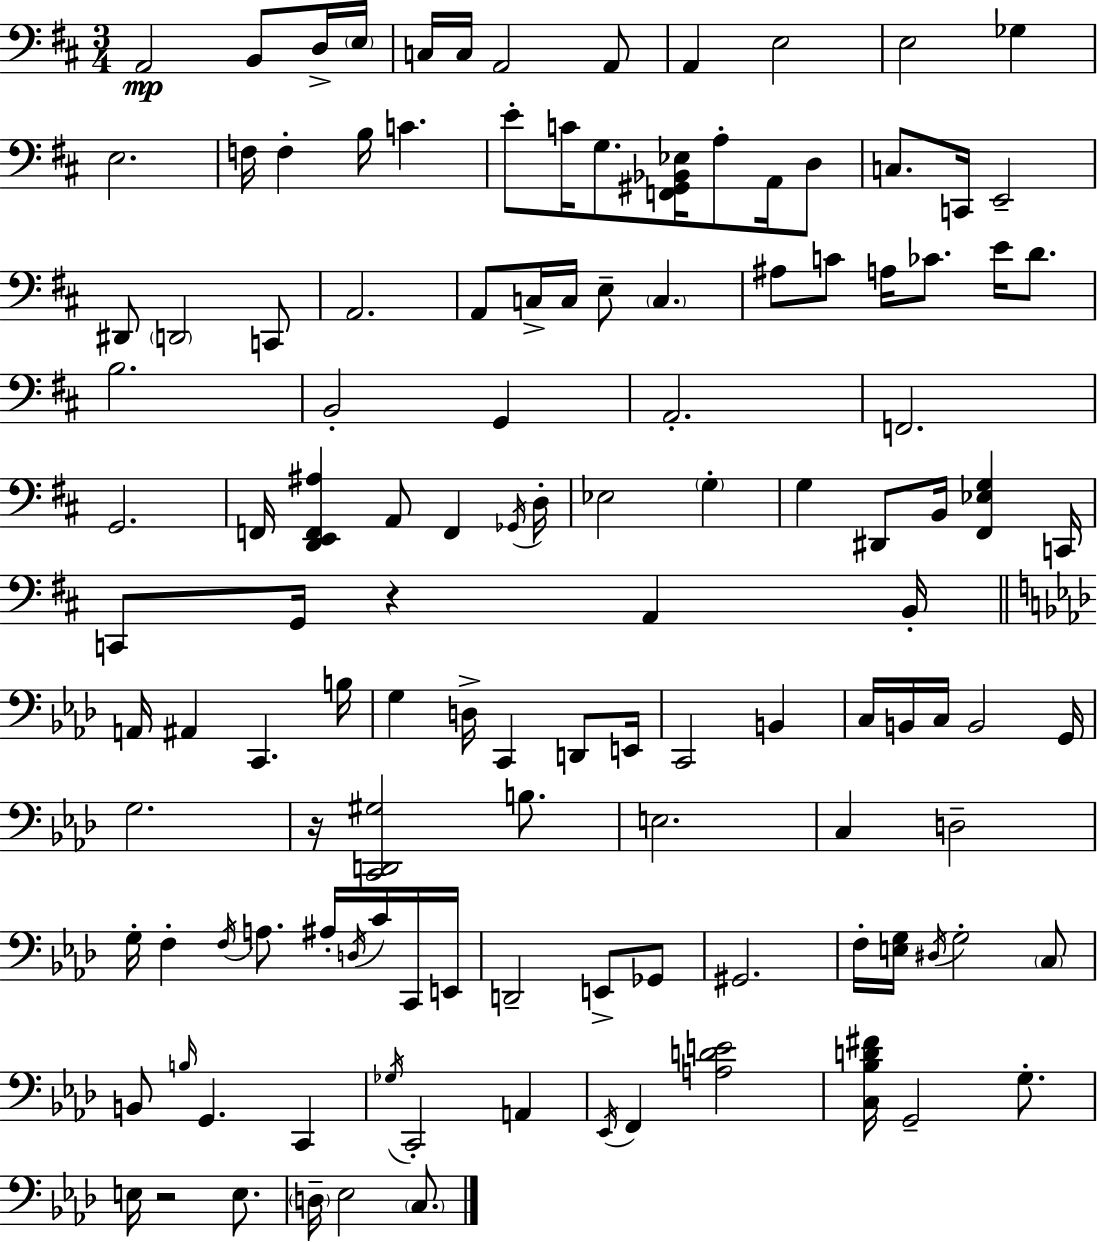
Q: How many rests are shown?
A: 3